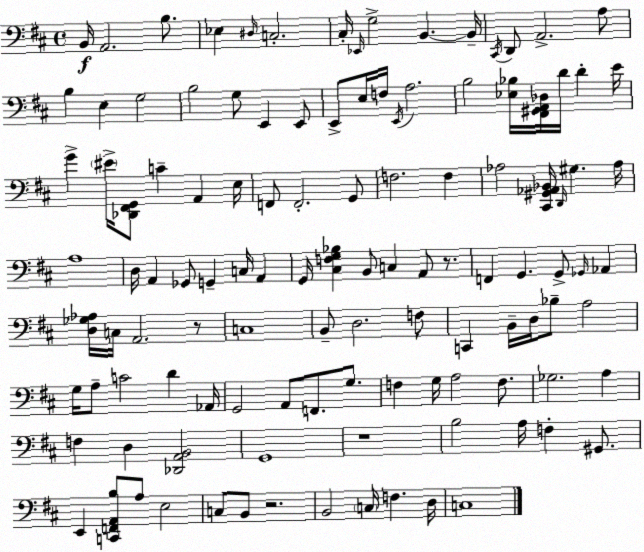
X:1
T:
M:C
L:1/8
K:D clef=bass
!f!B,,/2 A,,6 B,3/2 | _E,2 {^D,/2} .=C,6 | .C,/2 {_E,,/2} !accent!G,4 B,,3- !tenuto!B,,/2 | {/C,,/2} D,, !accent!A,,6 A, |
B,2 E,2 G,4 | B,4 G, E,,2 E,, | !accent!E,, E,/2 =F,/2 {/E,,/2} A,6 | B,4 [_E,_B,]/2 [F,,^G,,A,,_D,]/2 =D/2 .=D2 =E/2 |
!accent!G2 !accent!^E/2 [_D,,F,,G,,] !tenuto!=C2 A,,2 =E,/2 | =F,, .=F,,6 G,, | =F,6 =F,2 | _A,4 [C,,^G,,_A,,_B,,]/2 {D,,/2} ^G,3 _A,/2 |
A,8 | D,/2 A,,2 _G,, !tenuto!=G,,2 =C,/2 A,,2 | G,,/2 [C,=F,G,_B,]2 =B,, =C,2 A,, z3/2 | =F,,2 G,,3 !accent!G,, {_G,,/2} _A,,2 |
[D,_G,_A,]/2 =C,/2 =A,,6 z | =C,8 | !tenuto!B,, D,6 =F, | =C,,2 !tenuto!B,,/2 D,/2 !tenuto!_B, A,4 |
G,/2 !tenuto!A, =C4 D2 _A,,/2 | G,,4 A,, =F,,3/2 G,3/2 | =F,2 G,/2 A,4 =F,3/2 | _G,6 A,2 |
=F,2 D,2 [_D,,A,,B,,]4 | G,,8 | z8 | B,4 A,/2 .=F,2 ^G,,3/2 |
E,,2 [=C,,=F,,A,,B,] A, E,4 | =C, B,, z6 | B,,4 =C,/2 =F,3 D,/2 | =C,8 |]